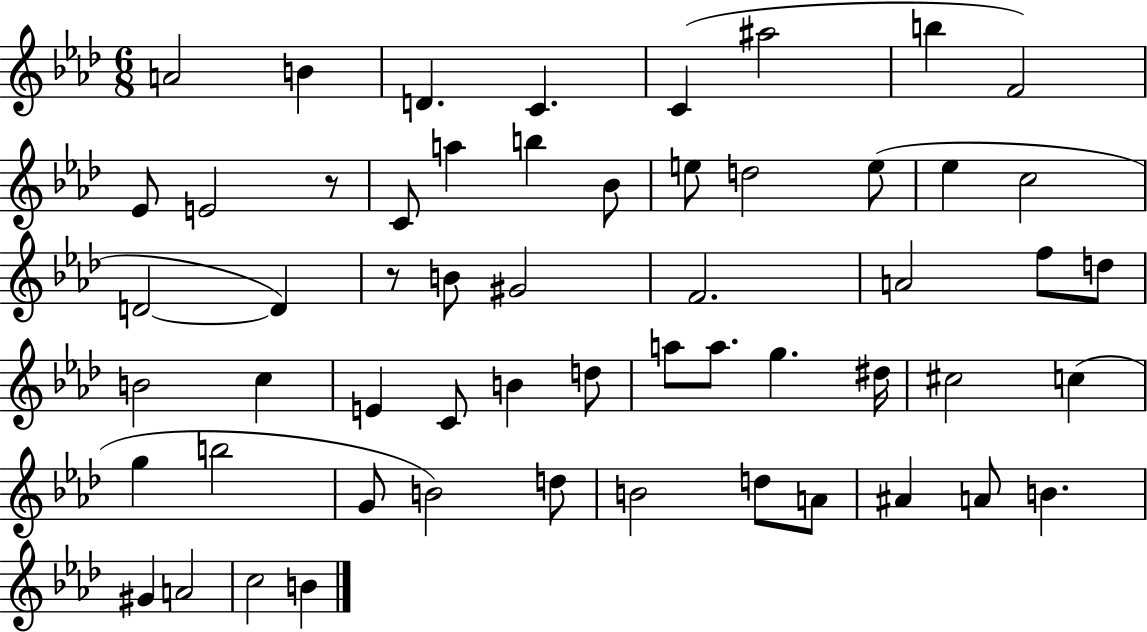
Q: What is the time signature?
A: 6/8